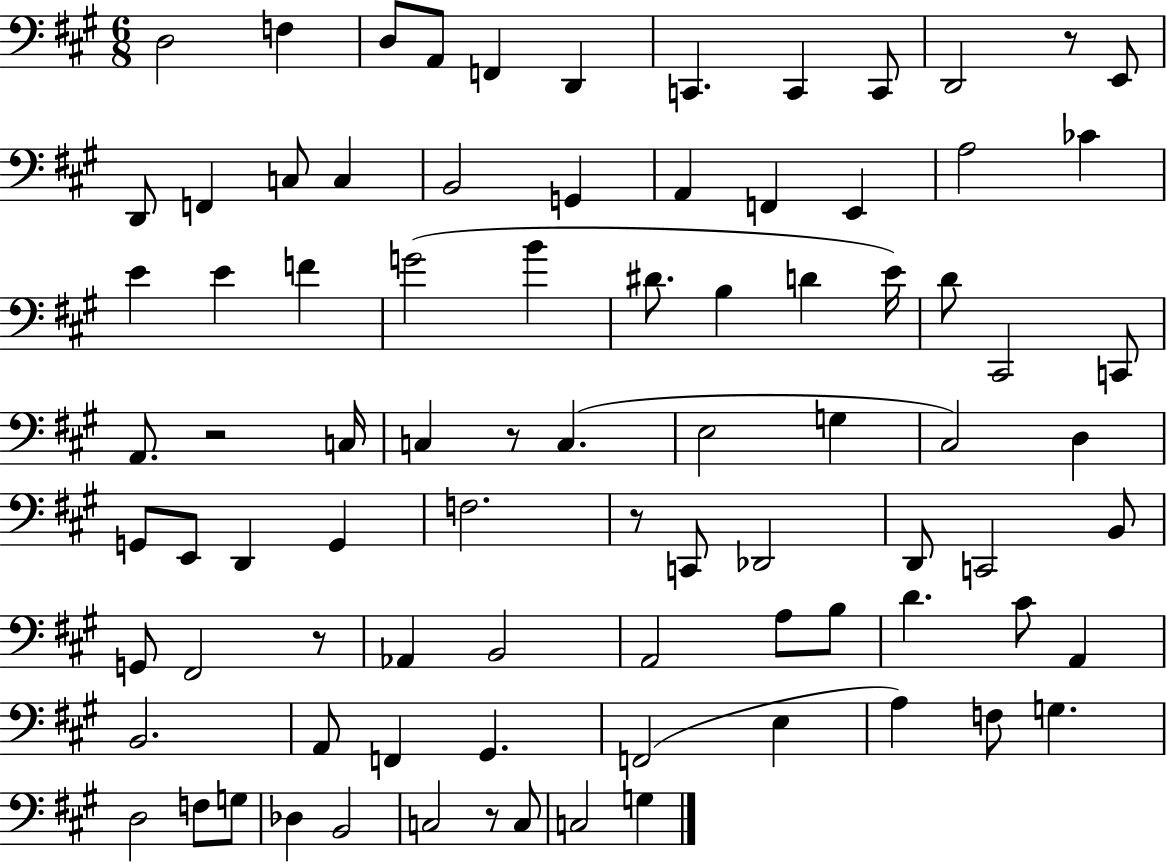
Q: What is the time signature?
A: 6/8